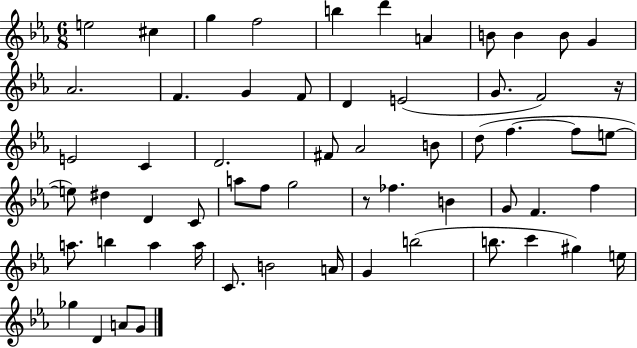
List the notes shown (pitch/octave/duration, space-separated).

E5/h C#5/q G5/q F5/h B5/q D6/q A4/q B4/e B4/q B4/e G4/q Ab4/h. F4/q. G4/q F4/e D4/q E4/h G4/e. F4/h R/s E4/h C4/q D4/h. F#4/e Ab4/h B4/e D5/e F5/q. F5/e E5/e E5/e D#5/q D4/q C4/e A5/e F5/e G5/h R/e Fb5/q. B4/q G4/e F4/q. F5/q A5/e. B5/q A5/q A5/s C4/e. B4/h A4/s G4/q B5/h B5/e. C6/q G#5/q E5/s Gb5/q D4/q A4/e G4/e